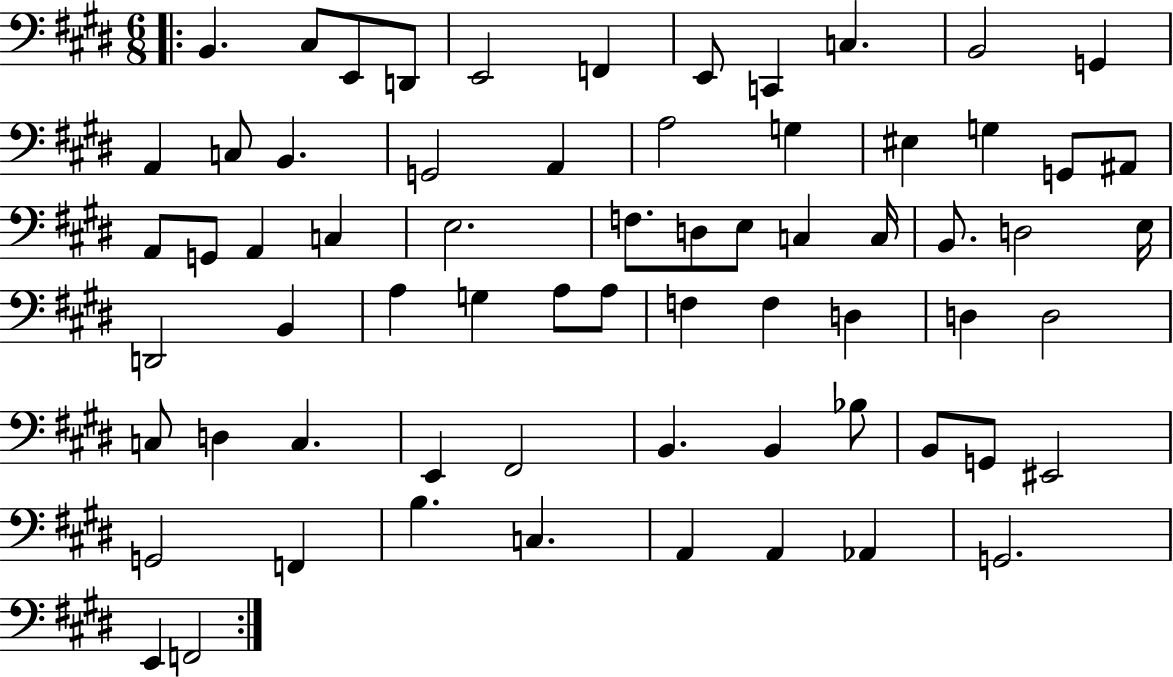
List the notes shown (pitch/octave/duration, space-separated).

B2/q. C#3/e E2/e D2/e E2/h F2/q E2/e C2/q C3/q. B2/h G2/q A2/q C3/e B2/q. G2/h A2/q A3/h G3/q E#3/q G3/q G2/e A#2/e A2/e G2/e A2/q C3/q E3/h. F3/e. D3/e E3/e C3/q C3/s B2/e. D3/h E3/s D2/h B2/q A3/q G3/q A3/e A3/e F3/q F3/q D3/q D3/q D3/h C3/e D3/q C3/q. E2/q F#2/h B2/q. B2/q Bb3/e B2/e G2/e E#2/h G2/h F2/q B3/q. C3/q. A2/q A2/q Ab2/q G2/h. E2/q F2/h